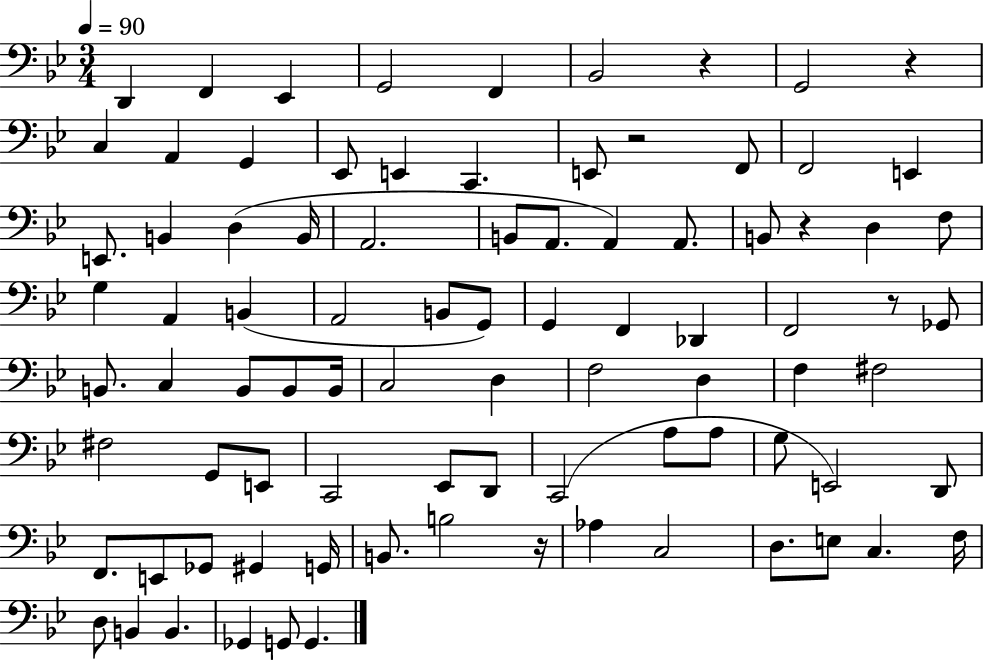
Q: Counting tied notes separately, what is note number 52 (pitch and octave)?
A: F#3